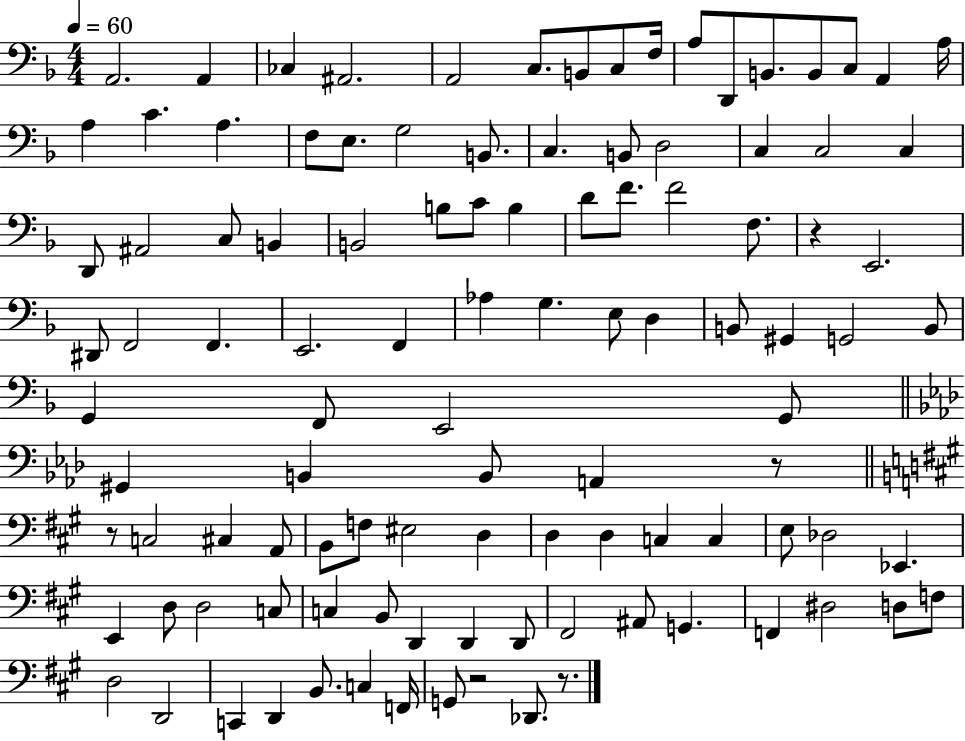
A2/h. A2/q Cb3/q A#2/h. A2/h C3/e. B2/e C3/e F3/s A3/e D2/e B2/e. B2/e C3/e A2/q A3/s A3/q C4/q. A3/q. F3/e E3/e. G3/h B2/e. C3/q. B2/e D3/h C3/q C3/h C3/q D2/e A#2/h C3/e B2/q B2/h B3/e C4/e B3/q D4/e F4/e. F4/h F3/e. R/q E2/h. D#2/e F2/h F2/q. E2/h. F2/q Ab3/q G3/q. E3/e D3/q B2/e G#2/q G2/h B2/e G2/q F2/e E2/h G2/e G#2/q B2/q B2/e A2/q R/e R/e C3/h C#3/q A2/e B2/e F3/e E#3/h D3/q D3/q D3/q C3/q C3/q E3/e Db3/h Eb2/q. E2/q D3/e D3/h C3/e C3/q B2/e D2/q D2/q D2/e F#2/h A#2/e G2/q. F2/q D#3/h D3/e F3/e D3/h D2/h C2/q D2/q B2/e. C3/q F2/s G2/e R/h Db2/e. R/e.